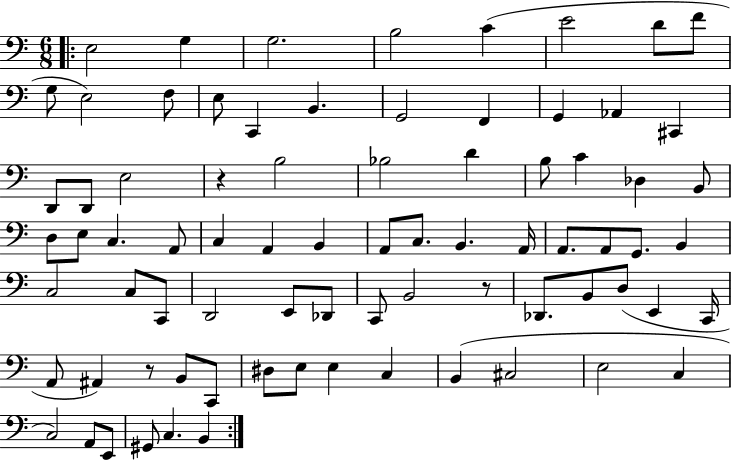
{
  \clef bass
  \numericTimeSignature
  \time 6/8
  \key c \major
  \repeat volta 2 { \bar ".|:" e2 g4 | g2. | b2 c'4( | e'2 d'8 f'8 | \break g8 e2) f8 | e8 c,4 b,4. | g,2 f,4 | g,4 aes,4 cis,4 | \break d,8 d,8 e2 | r4 b2 | bes2 d'4 | b8 c'4 des4 b,8 | \break d8 e8 c4. a,8 | c4 a,4 b,4 | a,8 c8. b,4. a,16 | a,8. a,8 g,8. b,4 | \break c2 c8 c,8 | d,2 e,8 des,8 | c,8 b,2 r8 | des,8. b,8 d8( e,4 c,16 | \break a,8 ais,4) r8 b,8 c,8 | dis8 e8 e4 c4 | b,4( cis2 | e2 c4 | \break c2) a,8 e,8 | gis,8 c4. b,4 | }
}